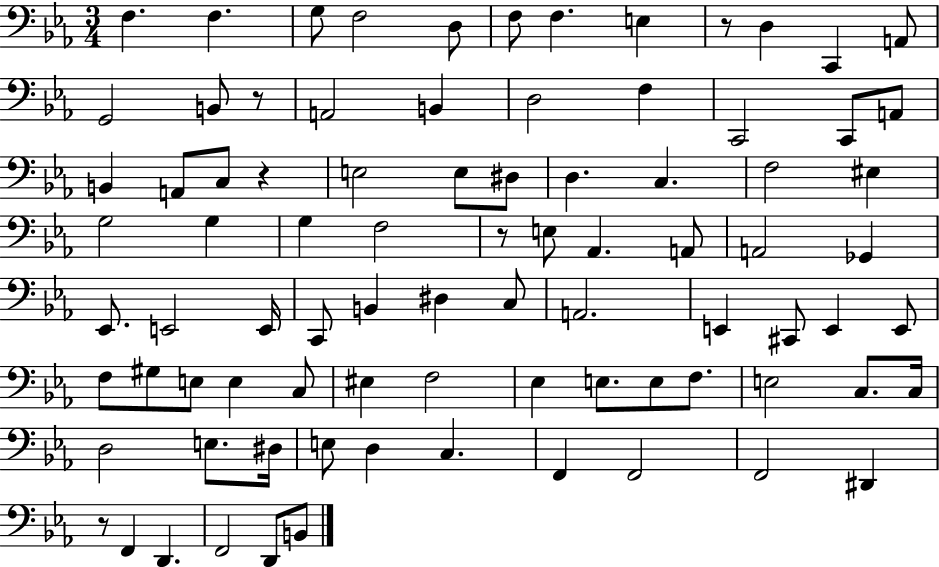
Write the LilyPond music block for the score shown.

{
  \clef bass
  \numericTimeSignature
  \time 3/4
  \key ees \major
  f4. f4. | g8 f2 d8 | f8 f4. e4 | r8 d4 c,4 a,8 | \break g,2 b,8 r8 | a,2 b,4 | d2 f4 | c,2 c,8 a,8 | \break b,4 a,8 c8 r4 | e2 e8 dis8 | d4. c4. | f2 eis4 | \break g2 g4 | g4 f2 | r8 e8 aes,4. a,8 | a,2 ges,4 | \break ees,8. e,2 e,16 | c,8 b,4 dis4 c8 | a,2. | e,4 cis,8 e,4 e,8 | \break f8 gis8 e8 e4 c8 | eis4 f2 | ees4 e8. e8 f8. | e2 c8. c16 | \break d2 e8. dis16 | e8 d4 c4. | f,4 f,2 | f,2 dis,4 | \break r8 f,4 d,4. | f,2 d,8 b,8 | \bar "|."
}